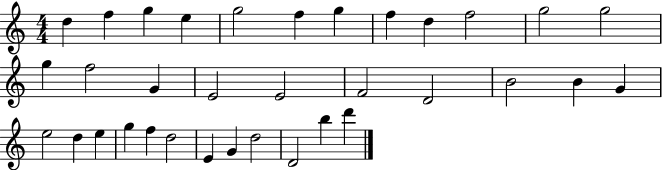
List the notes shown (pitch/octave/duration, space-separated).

D5/q F5/q G5/q E5/q G5/h F5/q G5/q F5/q D5/q F5/h G5/h G5/h G5/q F5/h G4/q E4/h E4/h F4/h D4/h B4/h B4/q G4/q E5/h D5/q E5/q G5/q F5/q D5/h E4/q G4/q D5/h D4/h B5/q D6/q